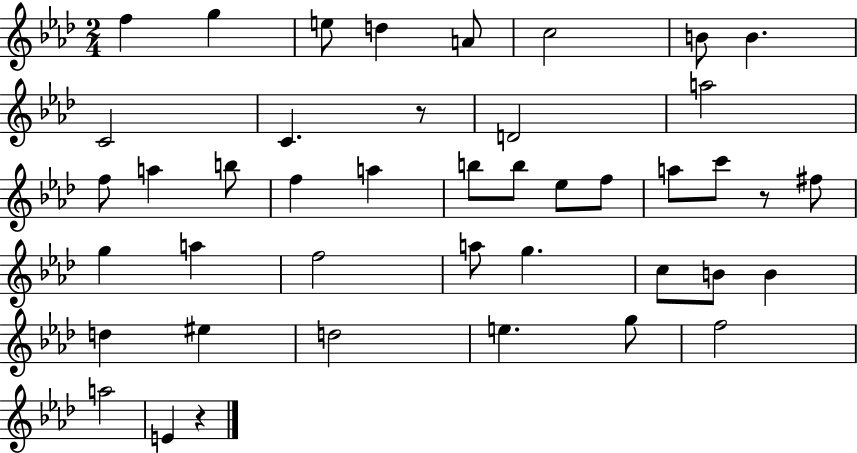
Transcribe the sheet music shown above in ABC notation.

X:1
T:
M:2/4
L:1/8
K:Ab
f2 g2 | =e =d2 =A | c4 | =B =B3 |
C4 | C3 z | =D4 | =a4 |
f =a2 =b | f2 =a2 | =b =b e f | =a c' z ^f |
g2 =a2 | f4 | =a g3 | c =B =B2 |
=d2 ^e2 | =d4 | =e3 g | f4 |
=a4 | =E2 z2 |]